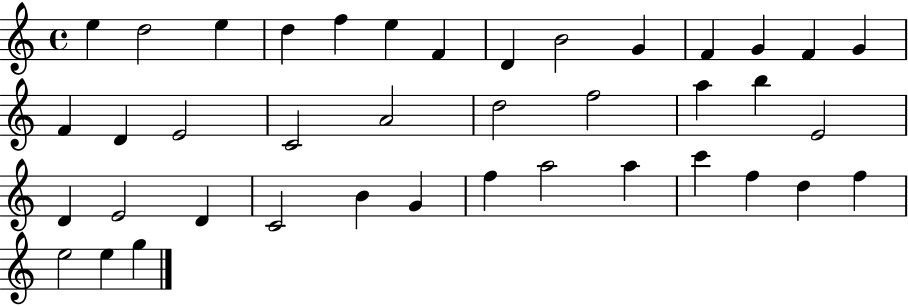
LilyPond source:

{
  \clef treble
  \time 4/4
  \defaultTimeSignature
  \key c \major
  e''4 d''2 e''4 | d''4 f''4 e''4 f'4 | d'4 b'2 g'4 | f'4 g'4 f'4 g'4 | \break f'4 d'4 e'2 | c'2 a'2 | d''2 f''2 | a''4 b''4 e'2 | \break d'4 e'2 d'4 | c'2 b'4 g'4 | f''4 a''2 a''4 | c'''4 f''4 d''4 f''4 | \break e''2 e''4 g''4 | \bar "|."
}